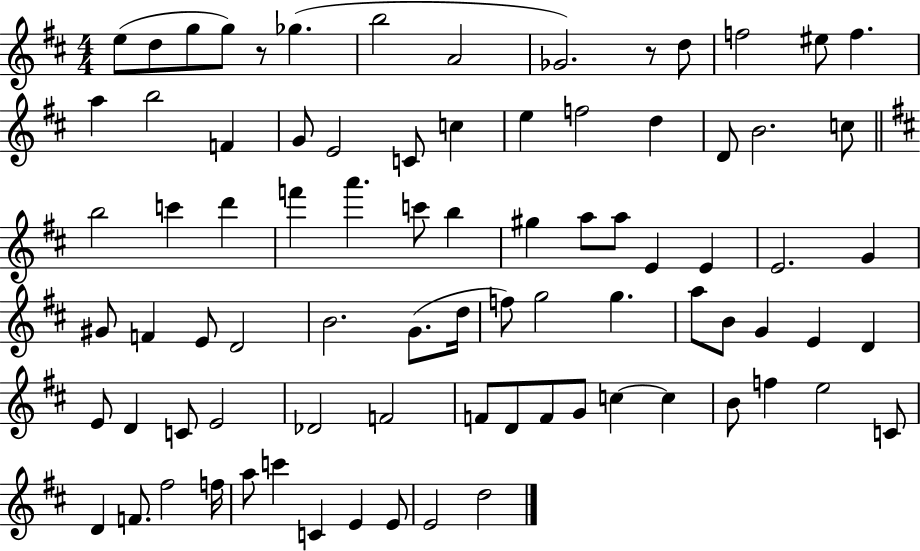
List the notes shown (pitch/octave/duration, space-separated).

E5/e D5/e G5/e G5/e R/e Gb5/q. B5/h A4/h Gb4/h. R/e D5/e F5/h E#5/e F5/q. A5/q B5/h F4/q G4/e E4/h C4/e C5/q E5/q F5/h D5/q D4/e B4/h. C5/e B5/h C6/q D6/q F6/q A6/q. C6/e B5/q G#5/q A5/e A5/e E4/q E4/q E4/h. G4/q G#4/e F4/q E4/e D4/h B4/h. G4/e. D5/s F5/e G5/h G5/q. A5/e B4/e G4/q E4/q D4/q E4/e D4/q C4/e E4/h Db4/h F4/h F4/e D4/e F4/e G4/e C5/q C5/q B4/e F5/q E5/h C4/e D4/q F4/e. F#5/h F5/s A5/e C6/q C4/q E4/q E4/e E4/h D5/h